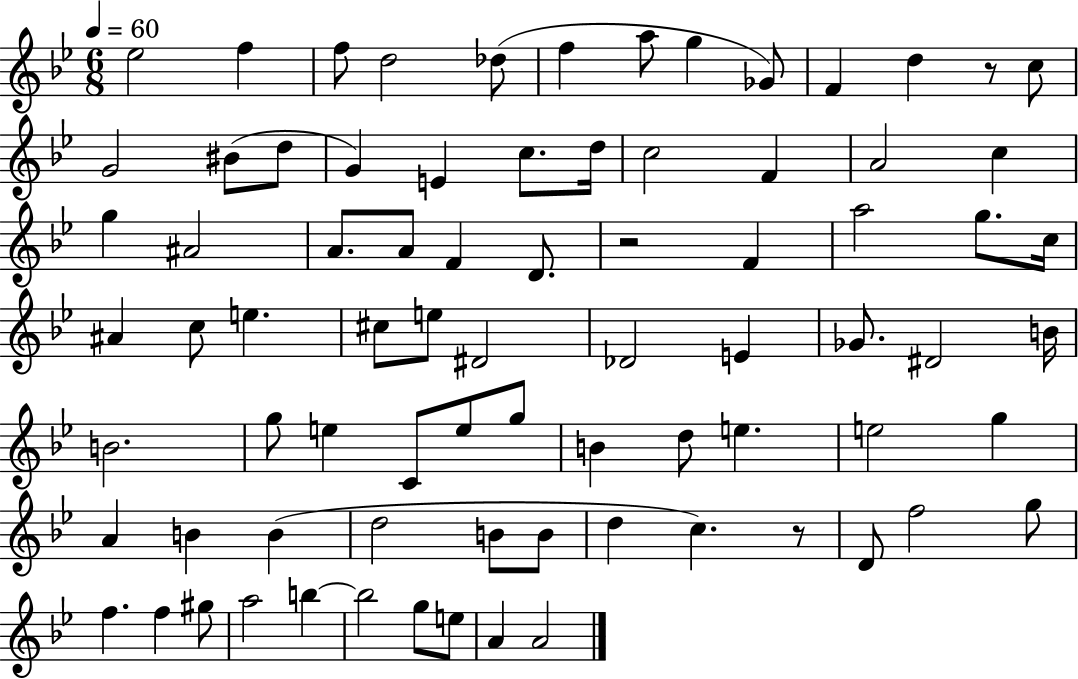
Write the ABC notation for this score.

X:1
T:
M:6/8
L:1/8
Q:1/4=60
K:Bb
e4 f2 | f d4 (_d | f2 a g2 _G) | F2 d2 z c |
G4 (^B d | G2) =E2 c3/2 d/2 | c4 F2 | A4 c2 |
g2 ^A4 | A3/2 A F2 D3/2 | z4 F2 | a4 g3/2 c/2 |
^A2 c =e3 | ^c =e ^D4 | _D4 =E2 | _G3/2 ^D4 =B/2 |
=B6 | g =e2 C =e g | =B2 d =e3 | =e4 g2 |
A2 =B2 (=B2 | d4 =B =B | d2 c3) z | D f4 g |
f3 f2 ^g | a4 =b2- | =b4 g =e | A2 A4 |]